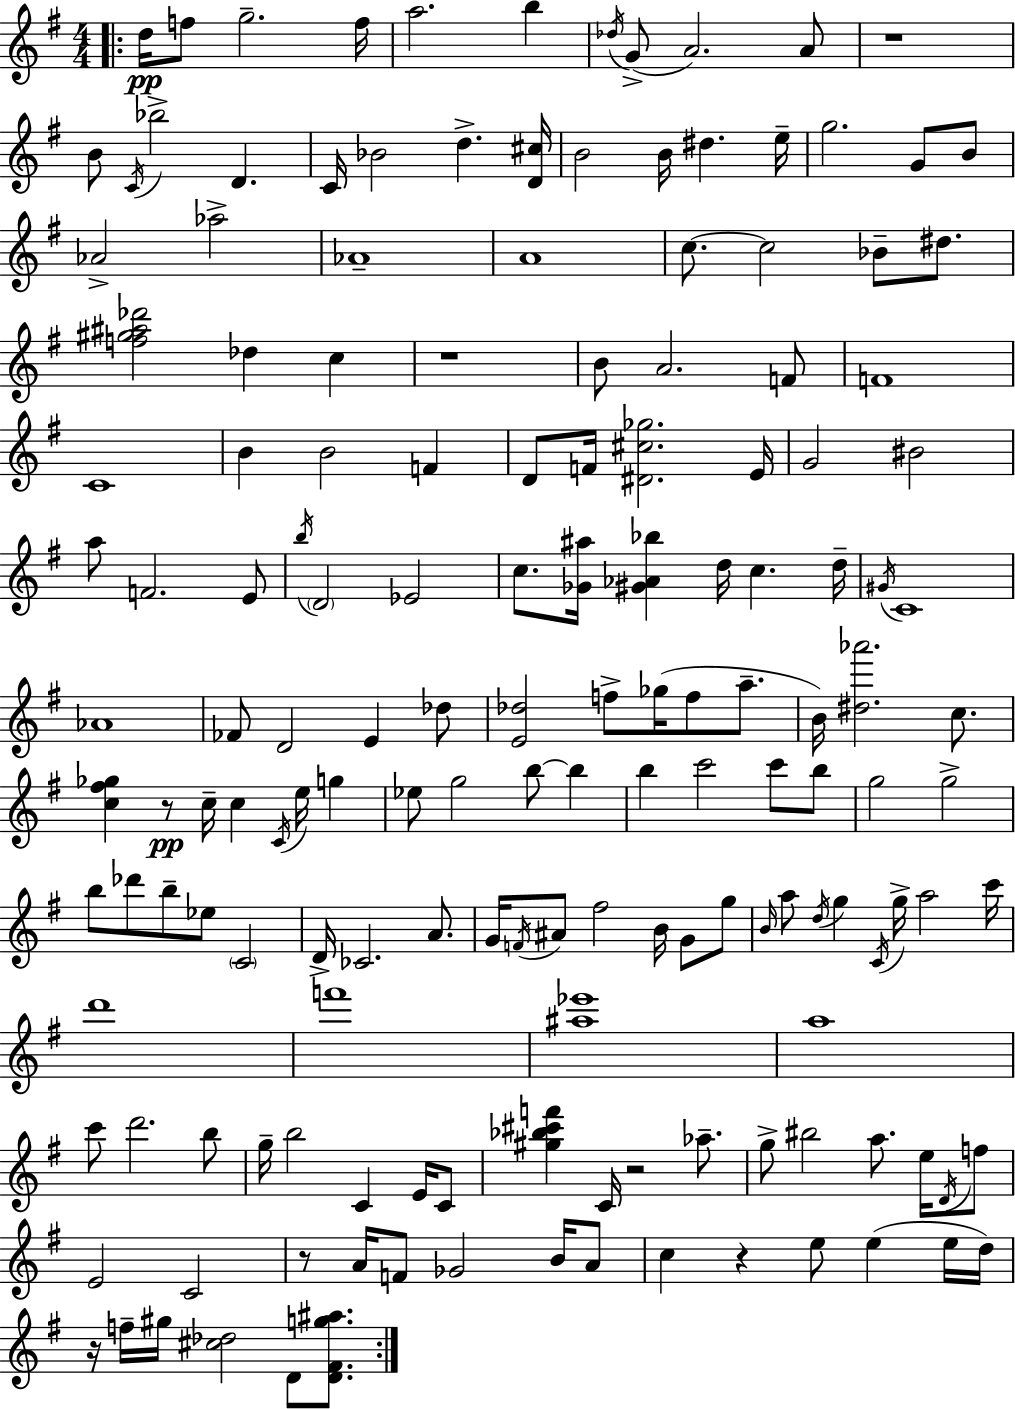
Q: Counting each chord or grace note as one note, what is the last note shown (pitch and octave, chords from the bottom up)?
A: [D4,F#4,G5,A#5]